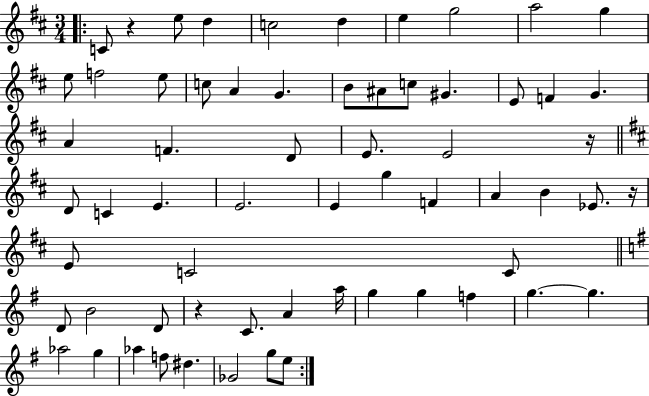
X:1
T:
M:3/4
L:1/8
K:D
|: =C z2 e d2 | =c4 d2 | e2 g4 | a4 g2 |
e =f4 e | =c A2 G3 | B ^A =c ^G3 | E =F2 G3 |
A2 =F3 D | E3/2 E4 z/2 ||
K:D
D =C2 E3 | E6 | E2 g2 =F2 | A2 B2 _E3/2 z/2 |
E =C4 =C ||
K:Em
D B4 D | z2 C3/2 A2 a/2 | g2 g2 =f2 | g3- g3 |
_a4 g2 | _a2 =f ^d3 | _G4 =g e :|